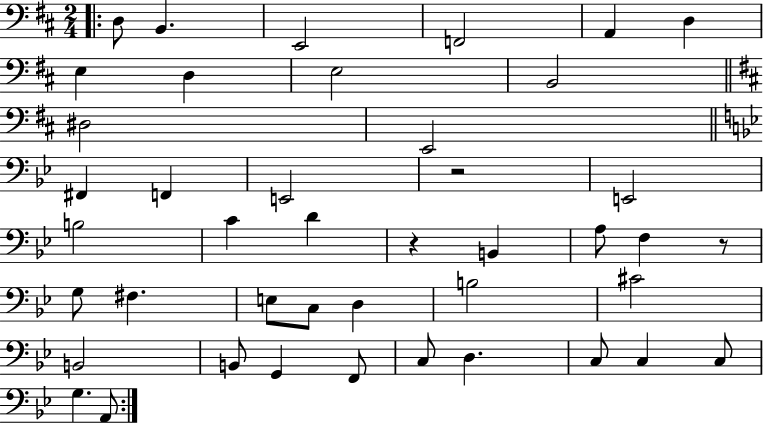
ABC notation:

X:1
T:
M:2/4
L:1/8
K:D clef=bass
|: D, B,,3 | E,,4 | =F,,4 | A,,2 D,2 |
E,2 D,2 | E,4 | B,,4 ||
K:Bm clef=bass
^D,4 | E,,4 ||
K:Gm clef=bass
^F,,2 =F,,2 | =E,,4 | z4 | =E,,4 |
=B,4 | C2 D2 | z2 =B,,2 | A, F,2 z |
G, ^F,3 | =E, C, D,2 | =B,4 | ^C4 |
=B,,4 | =B,, G,,2 F,, | C, D,3 | C, C,2 C, |
G,3 A,, :|